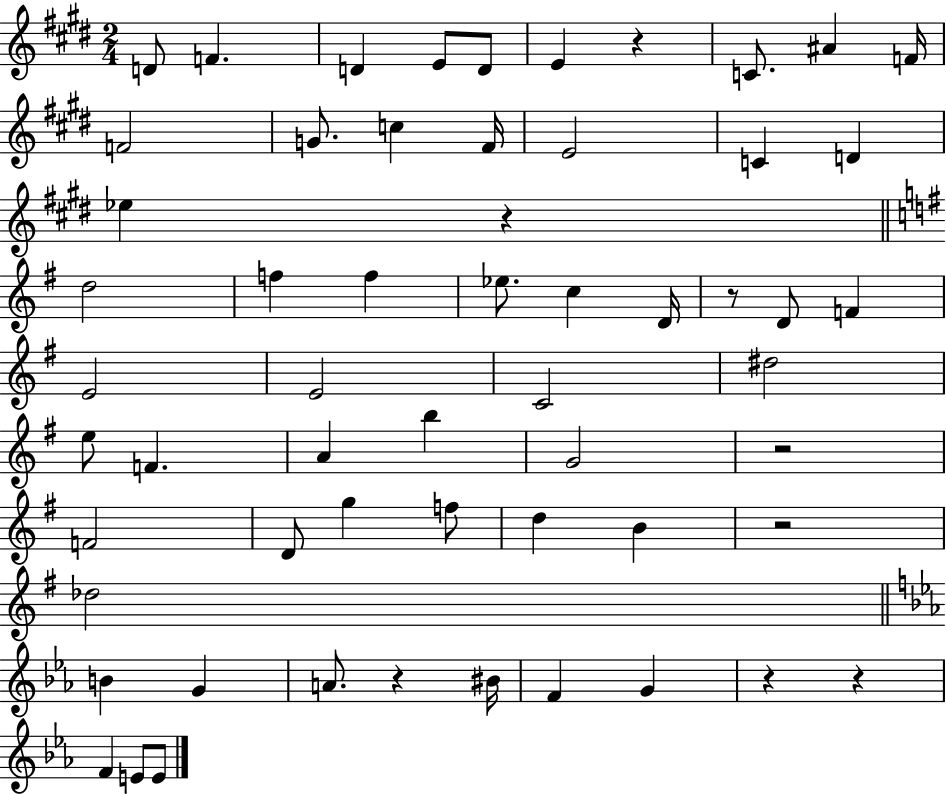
{
  \clef treble
  \numericTimeSignature
  \time 2/4
  \key e \major
  d'8 f'4. | d'4 e'8 d'8 | e'4 r4 | c'8. ais'4 f'16 | \break f'2 | g'8. c''4 fis'16 | e'2 | c'4 d'4 | \break ees''4 r4 | \bar "||" \break \key g \major d''2 | f''4 f''4 | ees''8. c''4 d'16 | r8 d'8 f'4 | \break e'2 | e'2 | c'2 | dis''2 | \break e''8 f'4. | a'4 b''4 | g'2 | r2 | \break f'2 | d'8 g''4 f''8 | d''4 b'4 | r2 | \break des''2 | \bar "||" \break \key ees \major b'4 g'4 | a'8. r4 bis'16 | f'4 g'4 | r4 r4 | \break f'4 e'8 e'8 | \bar "|."
}